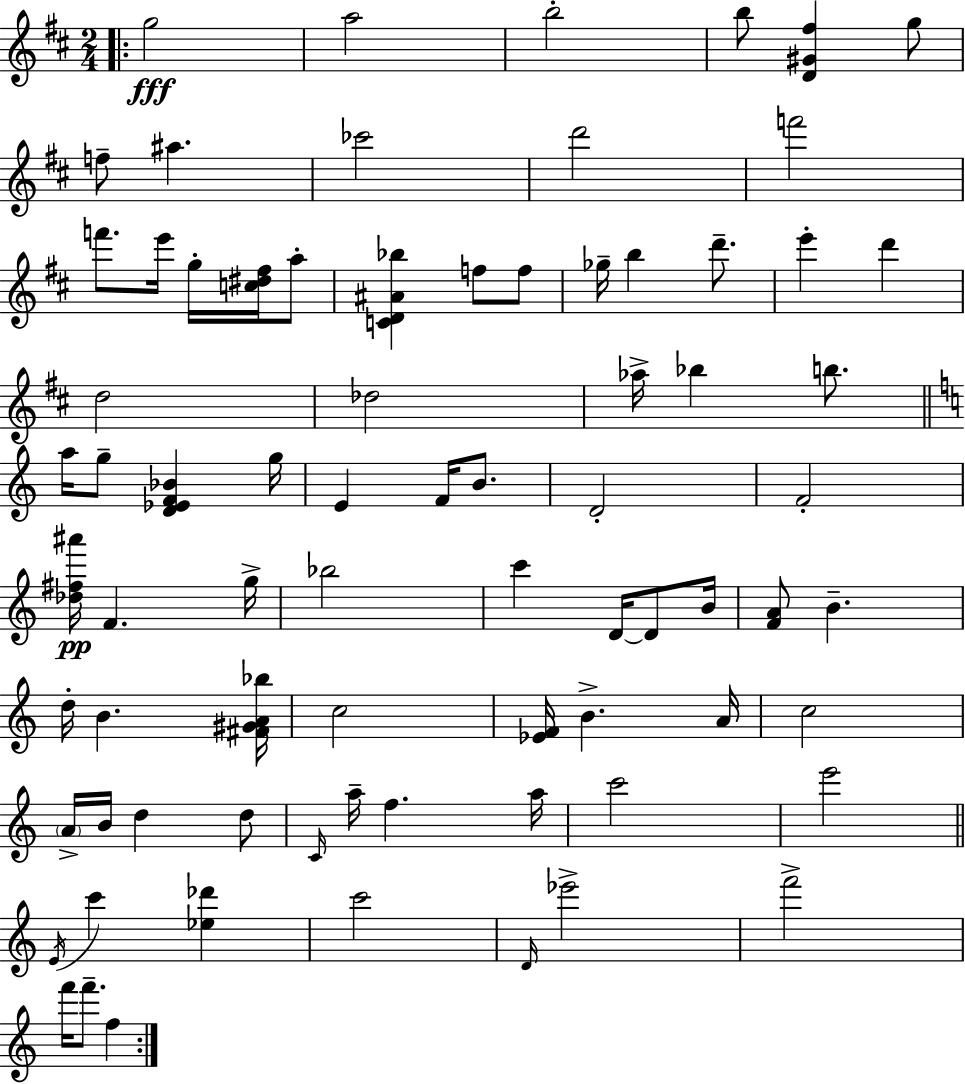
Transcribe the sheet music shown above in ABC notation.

X:1
T:
M:2/4
L:1/8
K:D
|: !fff!g4 | a4 | .b4 | b [D^Gf]2 =g |
!tenuto!=f ^a3 | _c'4 | d'4 | =f'4 |
=f'3/2 e'/2 .g/2 [=c^d^f]/2 .a | [=CD^A_b]2 =f =f | !tenuto!_g/2 b2 !tenuto!d'3/2 | .e'2 d'2 |
d4 | _d4 | !accent!_a/2 _b2 =b3/2 ||
K:C
a/2 !tenuto!g [D_EF_B]2 g/2 | E2 F/2 B3/2 | .D4 | .F4 |
!pp![_d^f^a']/2 =F3 !accent!g/2 | _b4 | c'2 D/2- D B/2 | [FA] !tenuto!B3 |
.d/2 B3 [^F^GA_b]/2 | c4 | [_EF]/2 !accent!B3 A/2 | c4 |
!accent!A/2 B/2 d2 d | {C/2} !tenuto!a/2 f3 a/2 | c'4 | e'4 ||
K:C
{/E/2} c'2 [_e_d']2 | c'4 | {D/2} !accent!_e'4 | !accent!f'4 |
f'/2 !tenuto!f'3/2 f2 :|